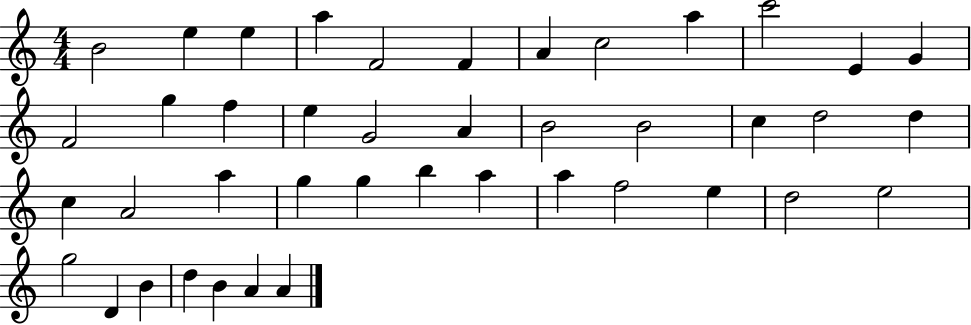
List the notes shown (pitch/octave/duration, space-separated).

B4/h E5/q E5/q A5/q F4/h F4/q A4/q C5/h A5/q C6/h E4/q G4/q F4/h G5/q F5/q E5/q G4/h A4/q B4/h B4/h C5/q D5/h D5/q C5/q A4/h A5/q G5/q G5/q B5/q A5/q A5/q F5/h E5/q D5/h E5/h G5/h D4/q B4/q D5/q B4/q A4/q A4/q